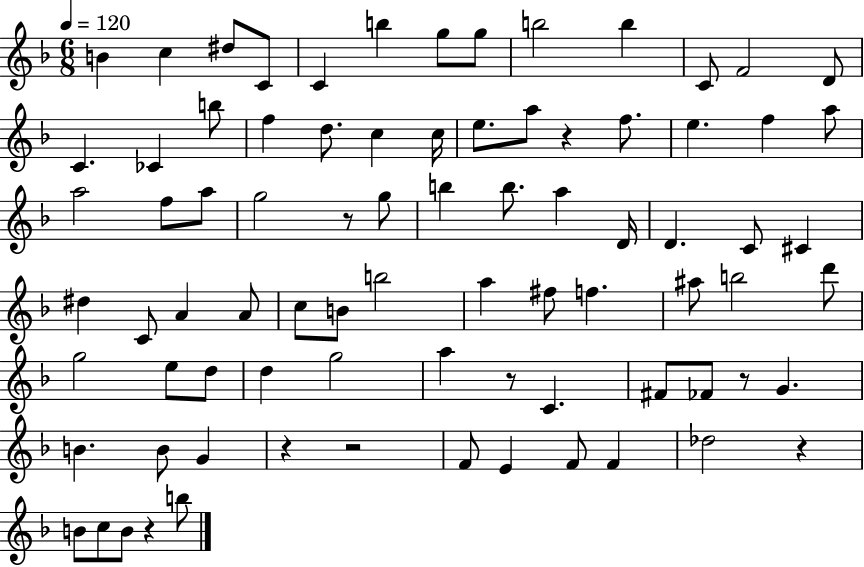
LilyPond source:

{
  \clef treble
  \numericTimeSignature
  \time 6/8
  \key f \major
  \tempo 4 = 120
  b'4 c''4 dis''8 c'8 | c'4 b''4 g''8 g''8 | b''2 b''4 | c'8 f'2 d'8 | \break c'4. ces'4 b''8 | f''4 d''8. c''4 c''16 | e''8. a''8 r4 f''8. | e''4. f''4 a''8 | \break a''2 f''8 a''8 | g''2 r8 g''8 | b''4 b''8. a''4 d'16 | d'4. c'8 cis'4 | \break dis''4 c'8 a'4 a'8 | c''8 b'8 b''2 | a''4 fis''8 f''4. | ais''8 b''2 d'''8 | \break g''2 e''8 d''8 | d''4 g''2 | a''4 r8 c'4. | fis'8 fes'8 r8 g'4. | \break b'4. b'8 g'4 | r4 r2 | f'8 e'4 f'8 f'4 | des''2 r4 | \break b'8 c''8 b'8 r4 b''8 | \bar "|."
}